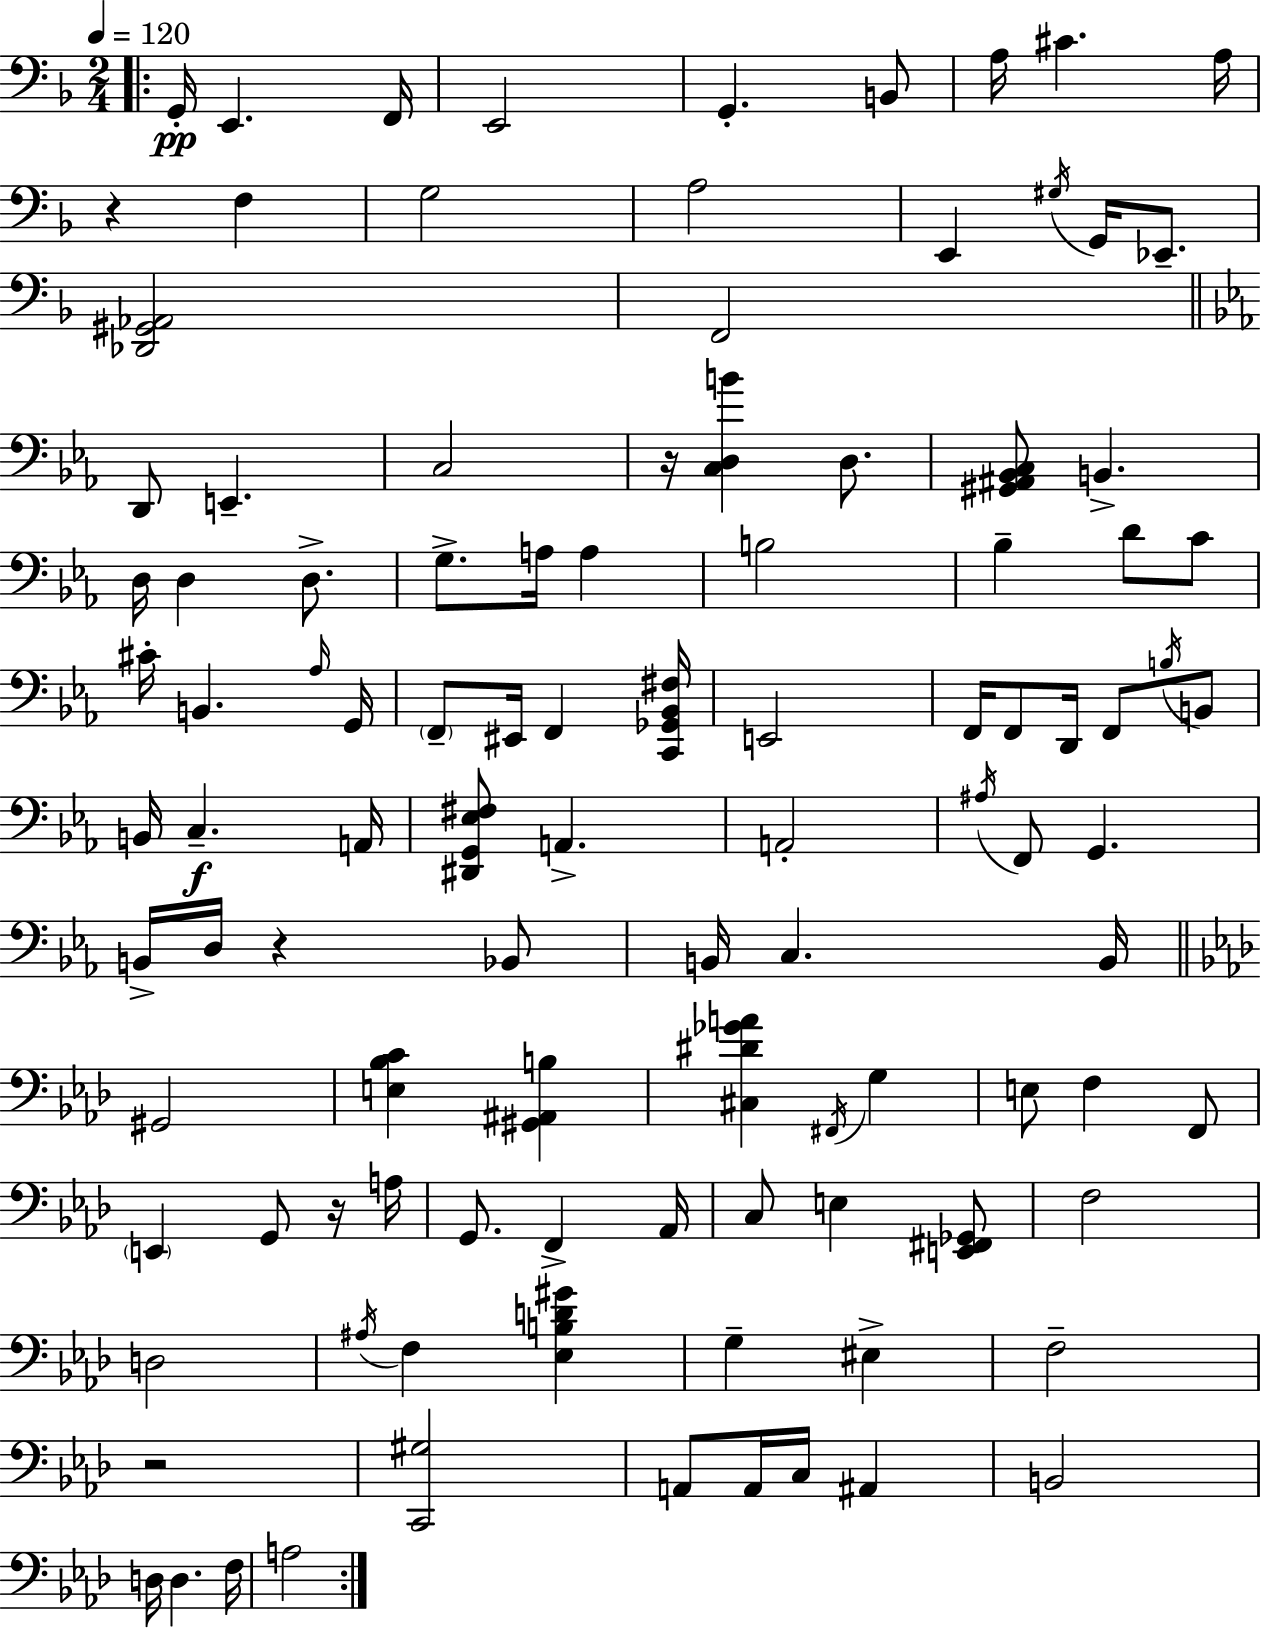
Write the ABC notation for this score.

X:1
T:
M:2/4
L:1/8
Q:1/4=120
K:Dm clef=bass
|: !pp!.G,,/2 E,,3 F,,/2 | E,,4 | .G,,3 =B,, | A,/2 ^C3 A,/2 |
z2 F,2 | G,4 | A,4 | E,,2 {/^G,/2} =G,,/2 !tenuto!_E,,3/2 |
[_D,,^G,,_A,,]4 | F,,4 ||
K:Eb clef=bass
D,, !tenuto!=E,,3 | C,4 | z/2 [C,D,=B]2 D,3/2 | [^G,,^A,,B,,C,] !accent!=B,,3 |
D,/2 D,2 !accent!D,3/2 | !accent!G,3/2 =A,/2 =A,2 | =B,4 | !tenuto!B,2 D C |
.^C/2 =B,,3 {A,/2} G,,/2 | !tenuto!F,, ^E,,/2 F,,2 [C,,_G,,B,,^F,]/2 | =E,,4 | F,,/2 F,, D,,/2 F,, {/=B,/2} =B,, |
=B,,/2 !f!!tenuto!C,3 =A,,/2 | [^D,,G,,E,^F,] !accent!=A,,3 | .=A,,4 | {/^A,/2} F,, G,,3 |
!accent!=B,,/2 D,/2 z2 _B,, | =B,,/2 C,3 =B,,/2 ||
K:Fm clef=bass
^G,,4 | [=E,B,C]2 [^G,,^A,,=B,]2 | [^C,^D_G=A]2 {/^F,,/2} =G,2 | =E, F,2 F,, |
=E,,2 G,, z/2 =A,/2 | G,,3/2 !accent!F,,2 A,,/2 | C, =E,2 [=E,,^F,,_G,,] | F,4 |
=D,4 | {/^A,/2} F,2 [E,=B,=D^G]2 | !tenuto!G,2 !accent!^E,2 | !tenuto!F,4 |
z4 | [C,,^G,]4 | =A,, =A,,/2 C,/2 ^A,,2 | =B,,4 |
=D,/2 =D,3 F,/2 | =A,4 :|